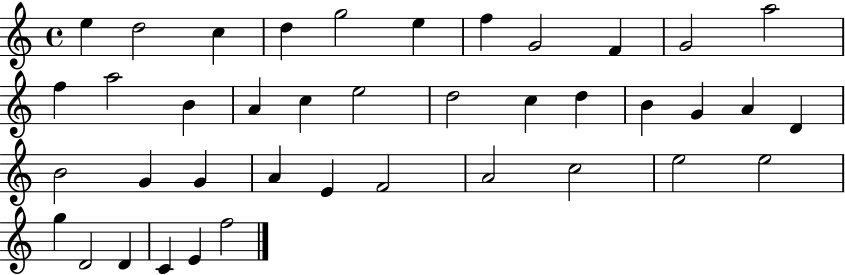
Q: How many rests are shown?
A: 0